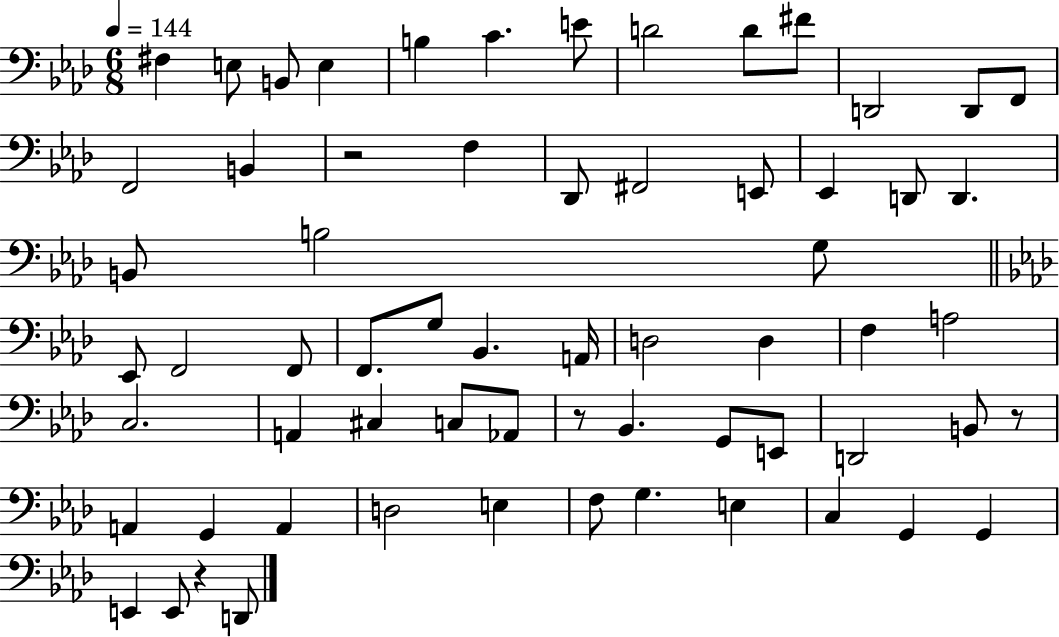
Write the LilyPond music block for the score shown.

{
  \clef bass
  \numericTimeSignature
  \time 6/8
  \key aes \major
  \tempo 4 = 144
  fis4 e8 b,8 e4 | b4 c'4. e'8 | d'2 d'8 fis'8 | d,2 d,8 f,8 | \break f,2 b,4 | r2 f4 | des,8 fis,2 e,8 | ees,4 d,8 d,4. | \break b,8 b2 g8 | \bar "||" \break \key f \minor ees,8 f,2 f,8 | f,8. g8 bes,4. a,16 | d2 d4 | f4 a2 | \break c2. | a,4 cis4 c8 aes,8 | r8 bes,4. g,8 e,8 | d,2 b,8 r8 | \break a,4 g,4 a,4 | d2 e4 | f8 g4. e4 | c4 g,4 g,4 | \break e,4 e,8 r4 d,8 | \bar "|."
}